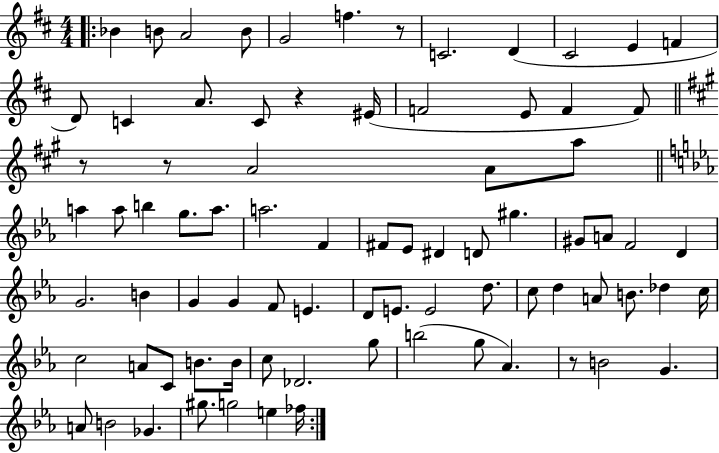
Bb4/q B4/e A4/h B4/e G4/h F5/q. R/e C4/h. D4/q C#4/h E4/q F4/q D4/e C4/q A4/e. C4/e R/q E#4/s F4/h E4/e F4/q F4/e R/e R/e A4/h A4/e A5/e A5/q A5/e B5/q G5/e. A5/e. A5/h. F4/q F#4/e Eb4/e D#4/q D4/e G#5/q. G#4/e A4/e F4/h D4/q G4/h. B4/q G4/q G4/q F4/e E4/q. D4/e E4/e. E4/h D5/e. C5/e D5/q A4/e B4/e. Db5/q C5/s C5/h A4/e C4/e B4/e. B4/s C5/e Db4/h. G5/e B5/h G5/e Ab4/q. R/e B4/h G4/q. A4/e B4/h Gb4/q. G#5/e. G5/h E5/q Fb5/s